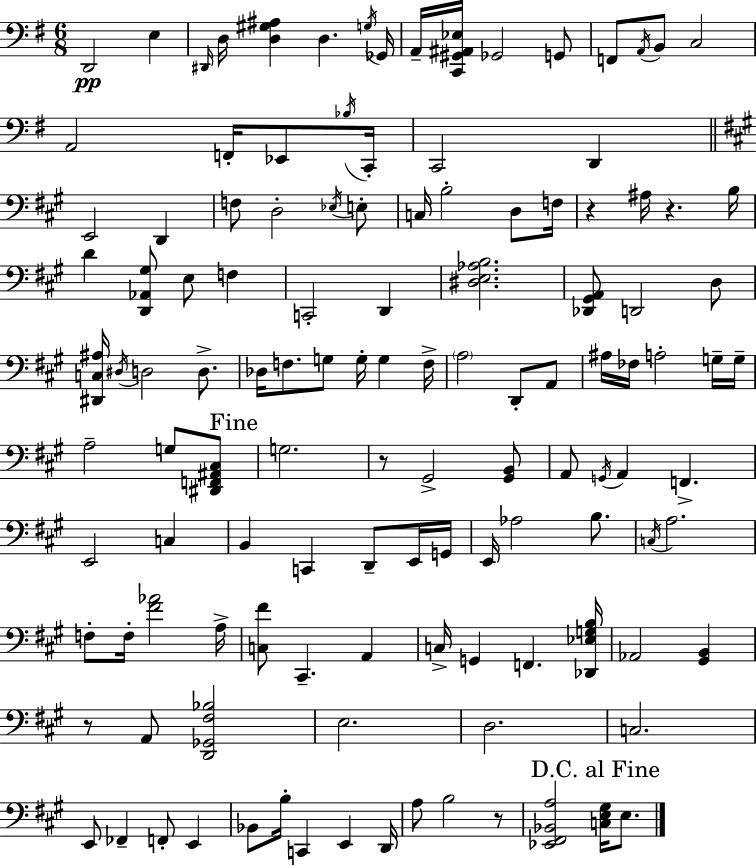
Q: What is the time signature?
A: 6/8